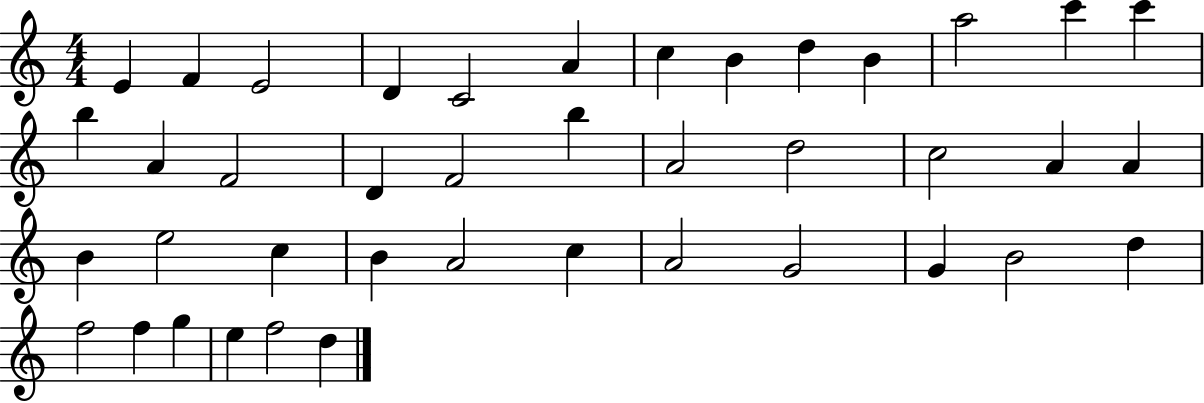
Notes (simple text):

E4/q F4/q E4/h D4/q C4/h A4/q C5/q B4/q D5/q B4/q A5/h C6/q C6/q B5/q A4/q F4/h D4/q F4/h B5/q A4/h D5/h C5/h A4/q A4/q B4/q E5/h C5/q B4/q A4/h C5/q A4/h G4/h G4/q B4/h D5/q F5/h F5/q G5/q E5/q F5/h D5/q